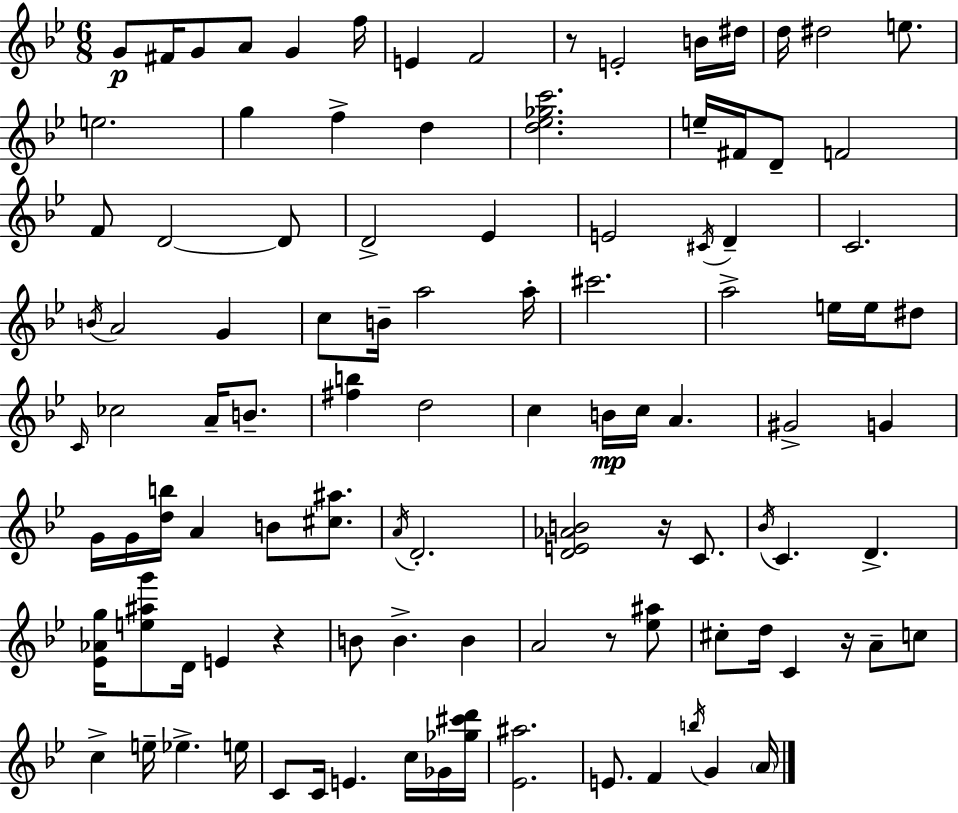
X:1
T:
M:6/8
L:1/8
K:Gm
!p!G ^F/2 G A G2 =f/2 | =E2 F4 | z .=E4 =B/2 ^d/2 | d/2 ^d4 =e3/2 |
=e6 | g2 !accent!f2 d2 | [de_gc']6 | !tenuto!=e/2 ^F/2 !tenuto!D =F4 |
F D4- D | !accent!D4 E2 | =E4 {/^C/2} !tenuto!D2 | C6 |
{/=B/2} A4 G2 | c !tenuto!=B/2 a4 .a/2 | ^c'6 | !accent!a4 =e/2 =e/2 ^d |
{C/2} _c4 !tenuto!A/2 !tenuto!=B3/2 | [^f=b]2 d4 | c2 !mp!=B/2 c/2 A3 | !accent!^G4 =G2 |
G/2 G/2 [d=b]/2 A2 =B [^c^a]3/2 | {/A/2} .D6 | [D=E_A=B]4 z/2 C3/2 | {/B/2} C3 !accent!D3 |
[E_Ag]/2 [=e^ag'] D/2 =E2 z2 | =B !accent!=B3 =B2 | A4 z [e^a] | .^c d/2 =C2 z/2 !tenuto!A =c |
!accent!c2 !tenuto!=e/2 !accent!_e3 =e/2 | C C/2 =E3 c/2 _G/2 [_g^c'd']/2 | [E^a]6 | =E3/2 F2 {/=b/2} G2 A/2 |]